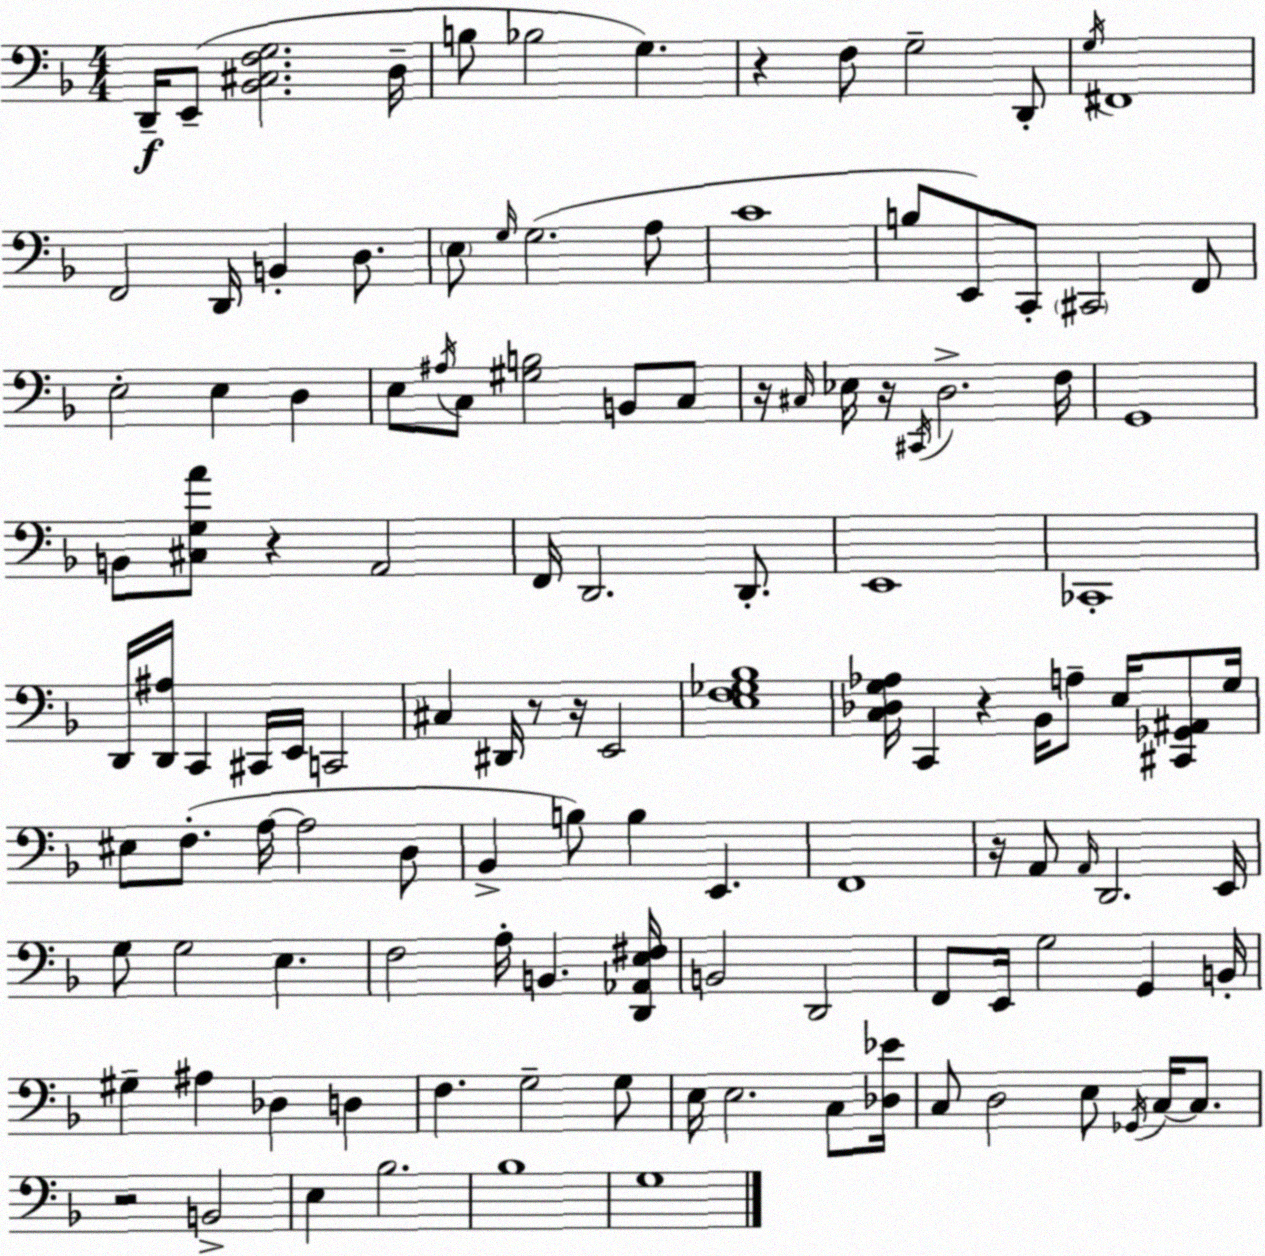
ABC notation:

X:1
T:
M:4/4
L:1/8
K:Dm clef=bass
!f!!tenuto!D,,/2 (!tenuto!E,, [B,,^C,F,G,]6 !tenuto!D,/2 | =B, _B,4 G,3) | z2 F, !tenuto!G,4 .D,, | {/G,/2} ^F,,8 |
F,,4 D,,/2 .=B,,2 D,3/2 | E, {G,/2} (G,6 A, | C8 | =B, E,,) .C,, ^C,,4 F,, |
.E,4 E,2 D,2 | E, {/^A,/2} C, [^G,=B,]4 =B,, C, | z/2 {^C,/2} _E,/2 z/2 {/^C,,/2} !accent!D,6 F,/2 | G,,8 |
=B,, [^C,G,A] z2 A,,4 | F,,/2 D,,6 .D,,3/2 | E,,8 | ._C,,8 |
D,,/2 [D,,^A,]/2 C,,2 ^C,,/2 E,,/2 =C,,4 | ^C,2 ^D,,/2 z z/2 E,,4 | [E,F,_G,B,]8 | [C,_D,G,_A,]/2 C,,2 z2 B,,/2 !tenuto!=A, E,/2 [^C,,_G,,^A,,] =G,/2 |
^E, (.F,3/2 A,/2- A,4 D, | !accent!B,,2 =B,) =B,2 E,,3 | F,,8 | z/2 A,, {A,,/2} D,,6 E,,/2 |
G, G,4 E,3 | F,4 .A,/2 =B,,3 [D,,_A,,E,^F,]/2 | =B,,4 D,,4 | F,, E,,/2 G,4 G,,2 .=B,,/2 |
!tenuto!^G,2 ^A,2 _D,2 =D,2 | F,3 !tenuto!G,4 G, | E,/2 E,6 C, [_D,_E]/2 | C, D,4 E, {/_G,,/2} C,/2- C,3/2 |
z4 !accent!=B,,4 | E,2 B,6 | B,8 | G,8 |]